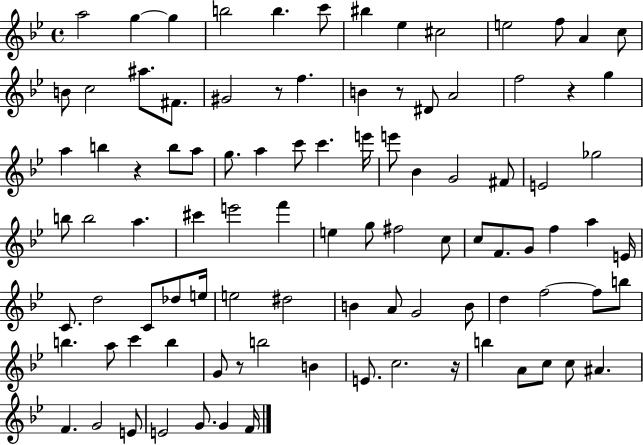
X:1
T:
M:C
L:1/8
K:Bb
a4 g2- g2 | =b4 =b3 c' | ^b2 e2 ^c4 | =e4 f A2 c |
=B c4 ^a3/2 ^F3/2 | ^G4 z f3 | =B2 z ^D A4 | f4 z2 g2 |
a2 =b2 z2 =b a | g3/2 a2 c' c'3 =e'/2 | =e' B2 G4 ^F | =E4 _g4 |
=b =b4 a3 | ^c'2 =e'4 f'2 | =e2 g ^f4 c | c F3/2 G f2 a2 =E/2 |
C3/2 d4 C _d =e/2 | =e4 ^d4 | =B2 A G4 =B | d2 f4- f =b |
=b3 a c'2 =b2 | G z =b4 =B2 | =E3/2 c6 z/2 | =b2 A c c ^A3 |
F3 G4 =E | =E4 G3/2 G2 F/2 |]